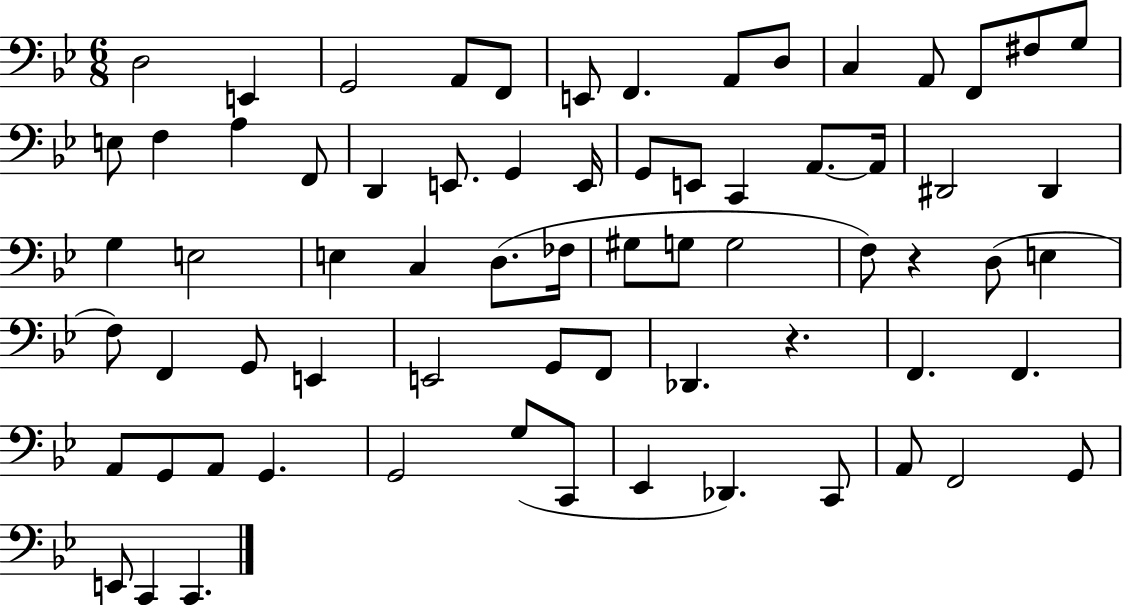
{
  \clef bass
  \numericTimeSignature
  \time 6/8
  \key bes \major
  d2 e,4 | g,2 a,8 f,8 | e,8 f,4. a,8 d8 | c4 a,8 f,8 fis8 g8 | \break e8 f4 a4 f,8 | d,4 e,8. g,4 e,16 | g,8 e,8 c,4 a,8.~ a,16 | dis,2 dis,4 | \break g4 e2 | e4 c4 d8.( fes16 | gis8 g8 g2 | f8) r4 d8( e4 | \break f8) f,4 g,8 e,4 | e,2 g,8 f,8 | des,4. r4. | f,4. f,4. | \break a,8 g,8 a,8 g,4. | g,2 g8( c,8 | ees,4 des,4.) c,8 | a,8 f,2 g,8 | \break e,8 c,4 c,4. | \bar "|."
}